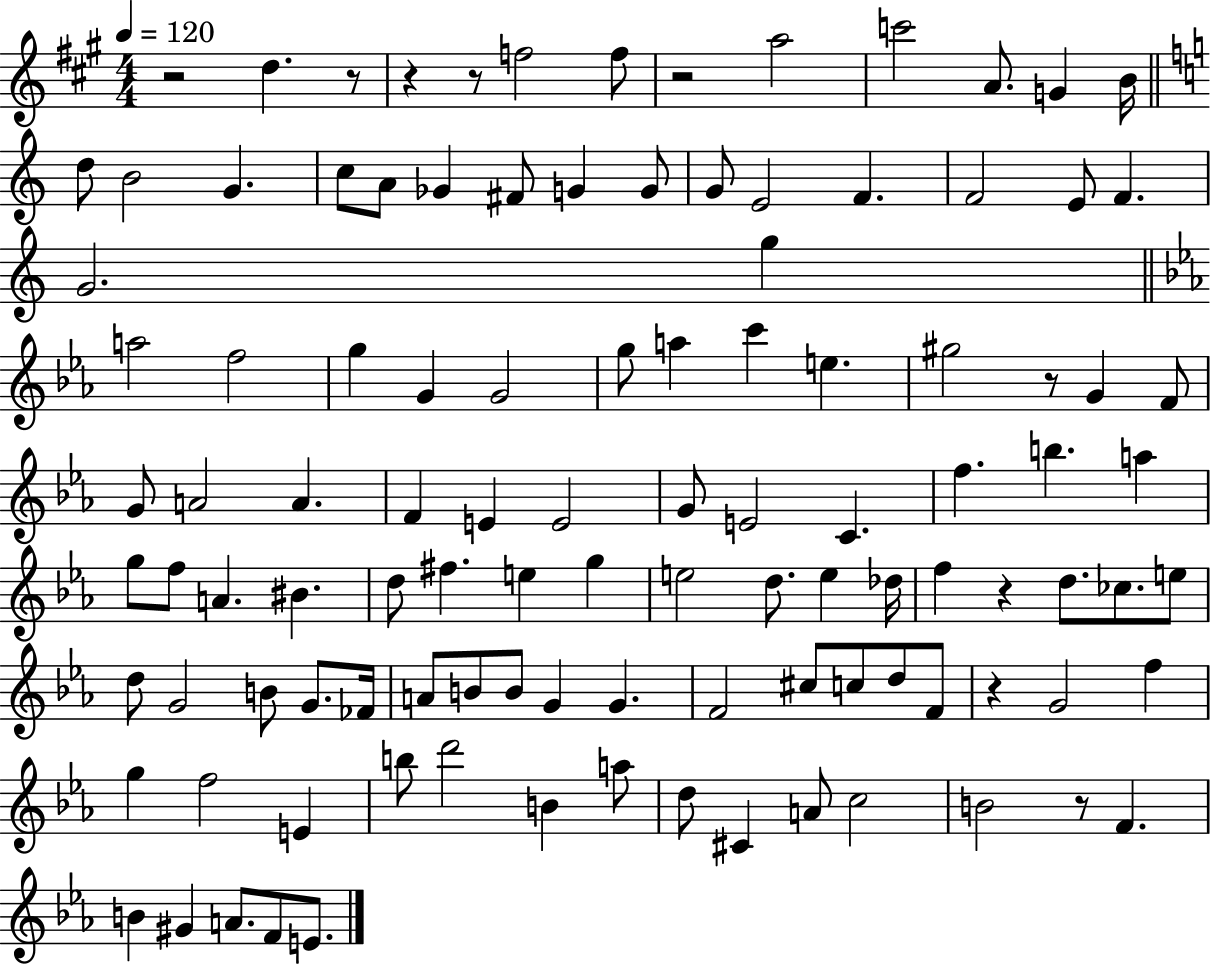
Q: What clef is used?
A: treble